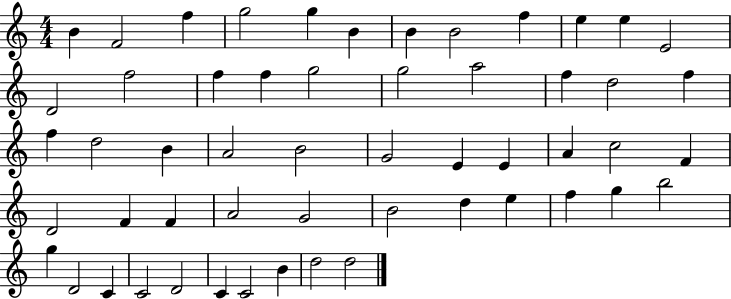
B4/q F4/h F5/q G5/h G5/q B4/q B4/q B4/h F5/q E5/q E5/q E4/h D4/h F5/h F5/q F5/q G5/h G5/h A5/h F5/q D5/h F5/q F5/q D5/h B4/q A4/h B4/h G4/h E4/q E4/q A4/q C5/h F4/q D4/h F4/q F4/q A4/h G4/h B4/h D5/q E5/q F5/q G5/q B5/h G5/q D4/h C4/q C4/h D4/h C4/q C4/h B4/q D5/h D5/h